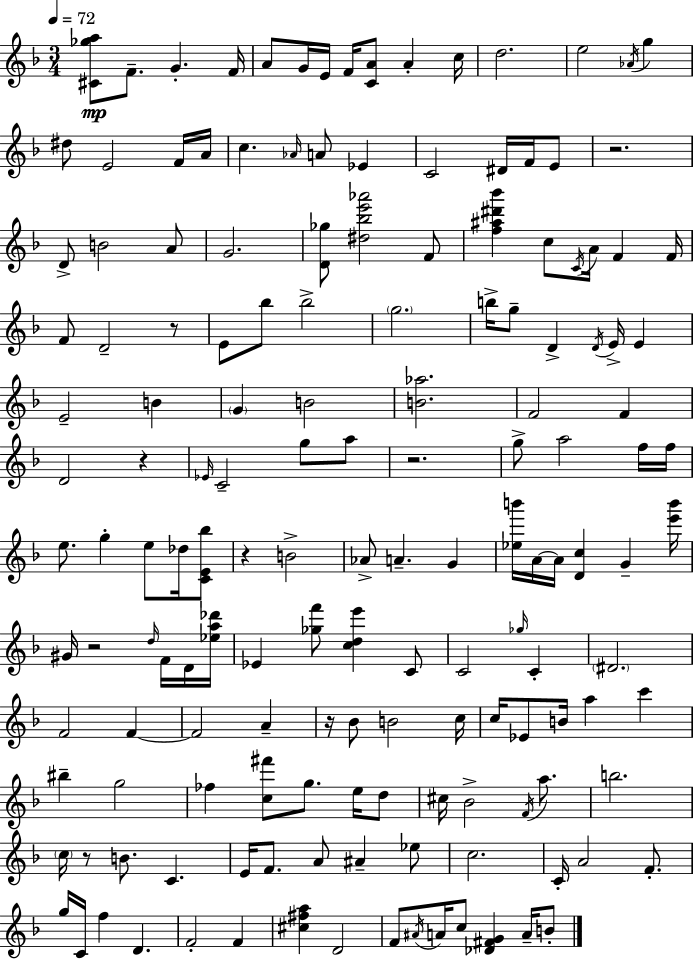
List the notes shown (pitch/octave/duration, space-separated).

[C#4,Gb5,A5]/e F4/e. G4/q. F4/s A4/e G4/s E4/s F4/s [C4,A4]/e A4/q C5/s D5/h. E5/h {Ab4/s} G5/q D#5/e E4/h F4/s A4/s C5/q. {Ab4/s} A4/e Eb4/q C4/h D#4/s F4/s E4/e R/h. D4/e B4/h A4/e G4/h. [D4,Gb5]/e [D#5,Bb5,E6,Ab6]/h F4/e [F5,A#5,D#6,Bb6]/q C5/e {C4/s} A4/s F4/q F4/s F4/e D4/h R/e E4/e Bb5/e Bb5/h G5/h. B5/s G5/e D4/q {D4/s} E4/s E4/q E4/h B4/q G4/q B4/h [B4,Ab5]/h. F4/h F4/q D4/h R/q {Eb4/s} C4/h G5/e A5/e R/h. G5/e A5/h F5/s F5/s E5/e. G5/q E5/e Db5/s [C4,E4,Bb5]/e R/q B4/h Ab4/e A4/q. G4/q [Eb5,B6]/s A4/s A4/s [D4,C5]/q G4/q [E6,B6]/s G#4/s R/h {D5/s} F4/s D4/s [Eb5,A5,Db6]/s Eb4/q [Gb5,F6]/e [C5,D5,E6]/q C4/e C4/h {Gb5/s} C4/q D#4/h. F4/h F4/q F4/h A4/q R/s Bb4/e B4/h C5/s C5/s Eb4/e B4/s A5/q C6/q B#5/q G5/h Fb5/q [C5,F#6]/e G5/e. E5/s D5/e C#5/s Bb4/h {F4/s} A5/e. B5/h. C5/s R/e B4/e. C4/q. E4/s F4/e. A4/e A#4/q Eb5/e C5/h. C4/s A4/h F4/e. G5/s C4/s F5/q D4/q. F4/h F4/q [C#5,F#5,A5]/q D4/h F4/e {A#4/s} A4/s C5/e [Db4,F#4,G4]/q A4/s B4/e